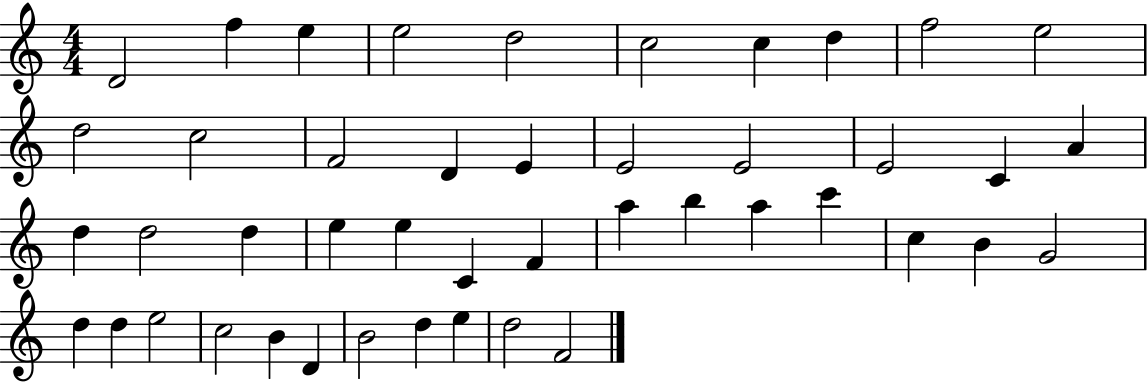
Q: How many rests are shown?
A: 0